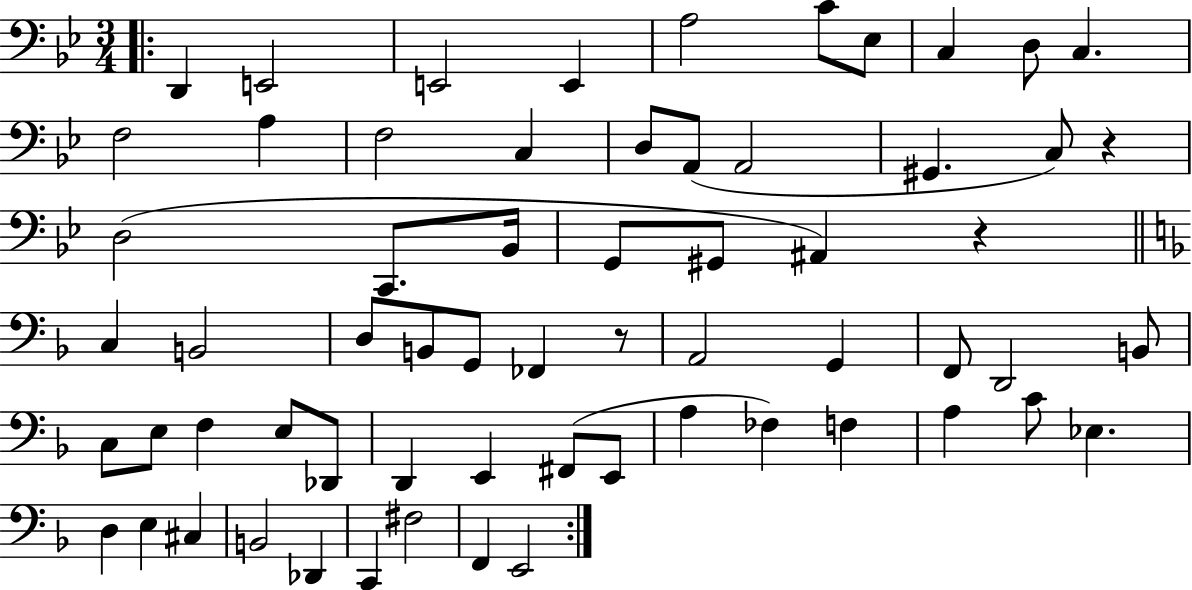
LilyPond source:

{
  \clef bass
  \numericTimeSignature
  \time 3/4
  \key bes \major
  \repeat volta 2 { \bar ".|:" d,4 e,2 | e,2 e,4 | a2 c'8 ees8 | c4 d8 c4. | \break f2 a4 | f2 c4 | d8 a,8( a,2 | gis,4. c8) r4 | \break d2( c,8. bes,16 | g,8 gis,8 ais,4) r4 | \bar "||" \break \key d \minor c4 b,2 | d8 b,8 g,8 fes,4 r8 | a,2 g,4 | f,8 d,2 b,8 | \break c8 e8 f4 e8 des,8 | d,4 e,4 fis,8( e,8 | a4 fes4) f4 | a4 c'8 ees4. | \break d4 e4 cis4 | b,2 des,4 | c,4 fis2 | f,4 e,2 | \break }
}